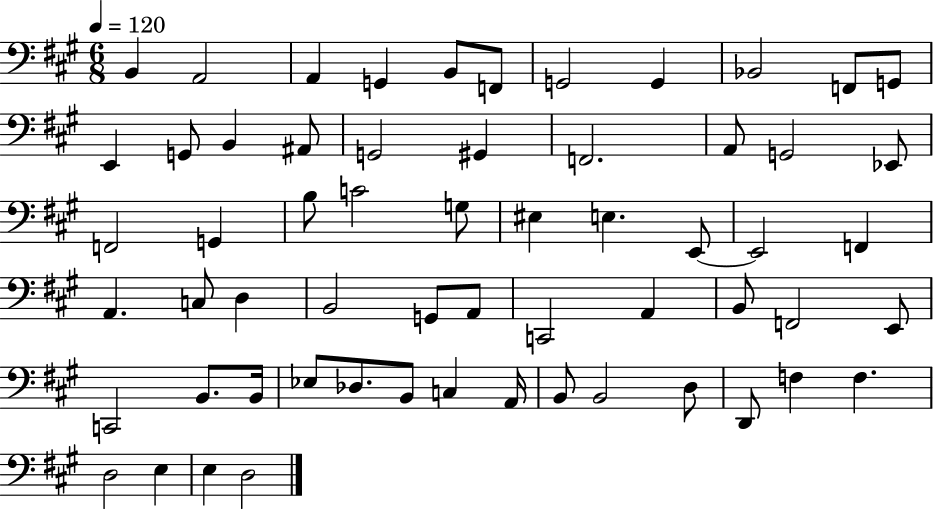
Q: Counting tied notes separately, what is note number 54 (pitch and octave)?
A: D2